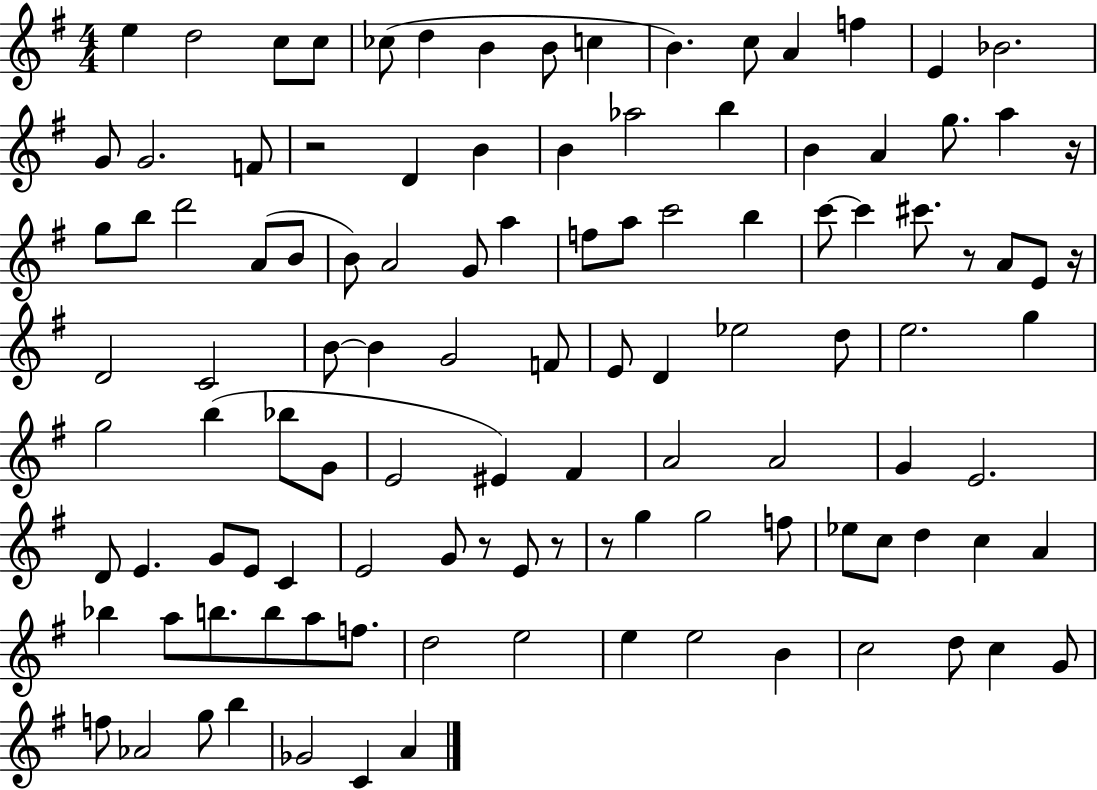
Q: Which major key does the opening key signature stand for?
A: G major